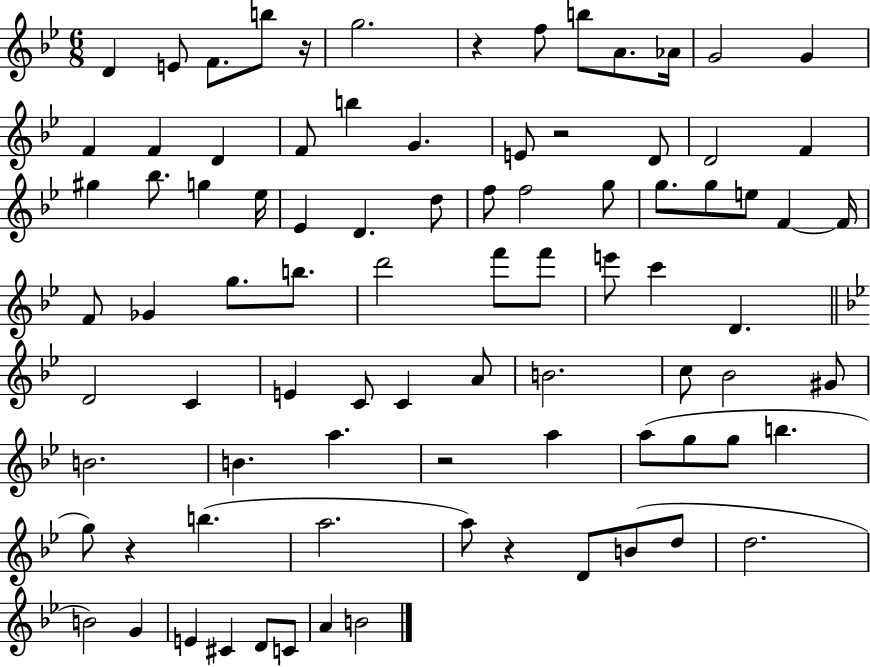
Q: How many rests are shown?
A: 6